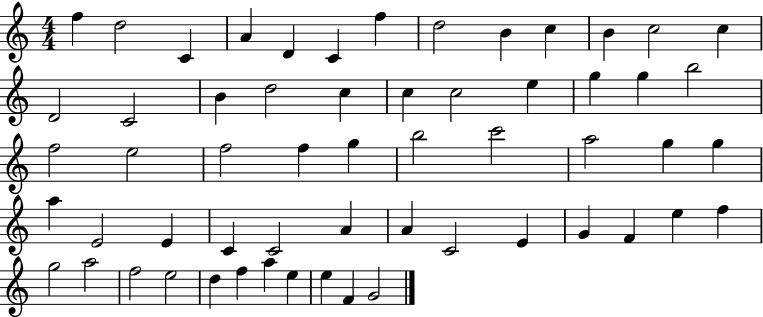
X:1
T:
M:4/4
L:1/8
K:C
f2 d4 C2 | A2 D2 C2 f2 | d4 B2 c2 | B2 c4 c2 |
D4 C4 | B2 d4 c2 | c2 c4 e2 | g2 g2 b4 |
f4 e4 | f4 f2 g2 | b4 c'4 | a4 g2 g2 |
a2 E4 E2 | C2 C4 A2 | A2 C4 E2 | G2 F2 e2 f2 |
g4 a4 | f4 e4 | d2 f2 a2 e2 | e2 F2 G4 |]